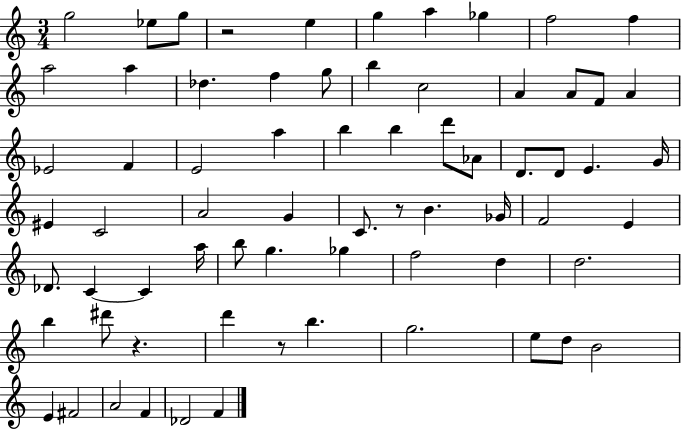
G5/h Eb5/e G5/e R/h E5/q G5/q A5/q Gb5/q F5/h F5/q A5/h A5/q Db5/q. F5/q G5/e B5/q C5/h A4/q A4/e F4/e A4/q Eb4/h F4/q E4/h A5/q B5/q B5/q D6/e Ab4/e D4/e. D4/e E4/q. G4/s E#4/q C4/h A4/h G4/q C4/e. R/e B4/q. Gb4/s F4/h E4/q Db4/e. C4/q C4/q A5/s B5/e G5/q. Gb5/q F5/h D5/q D5/h. B5/q D#6/e R/q. D6/q R/e B5/q. G5/h. E5/e D5/e B4/h E4/q F#4/h A4/h F4/q Db4/h F4/q